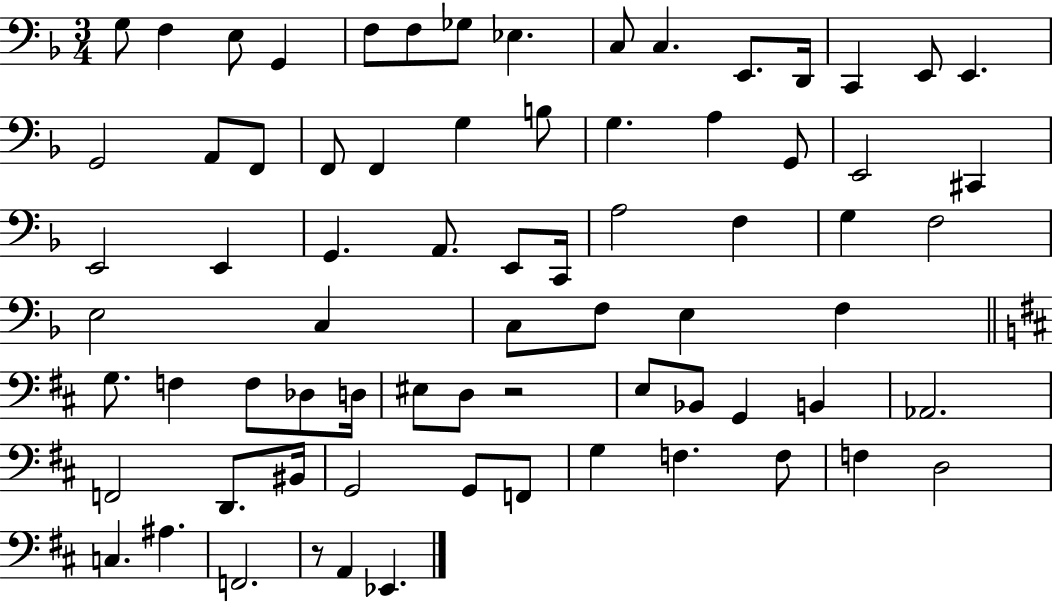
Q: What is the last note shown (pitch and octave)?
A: Eb2